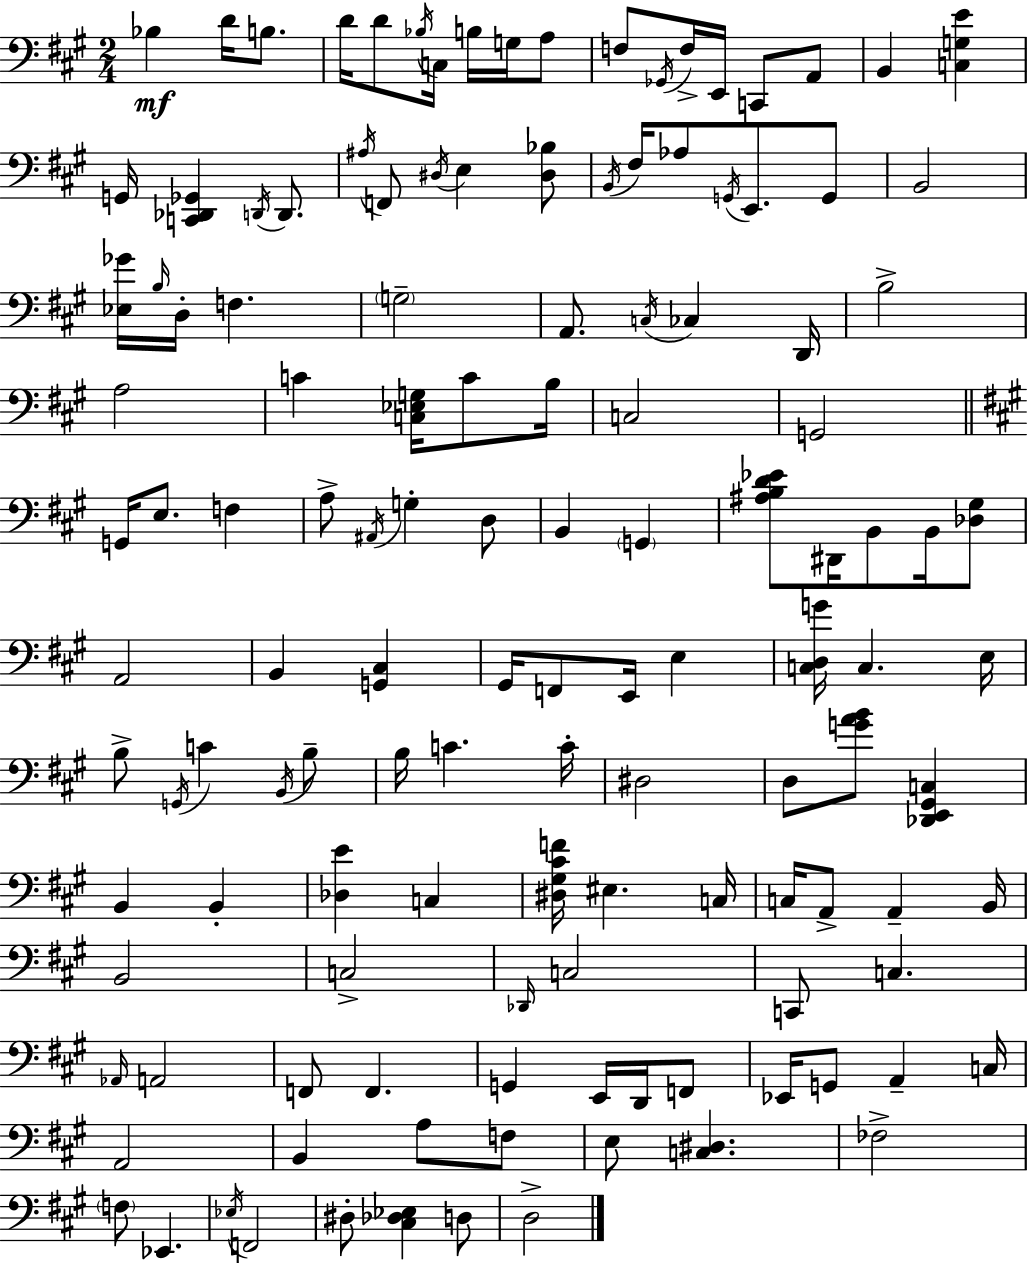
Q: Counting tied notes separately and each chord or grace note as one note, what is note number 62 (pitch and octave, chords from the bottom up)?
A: D#2